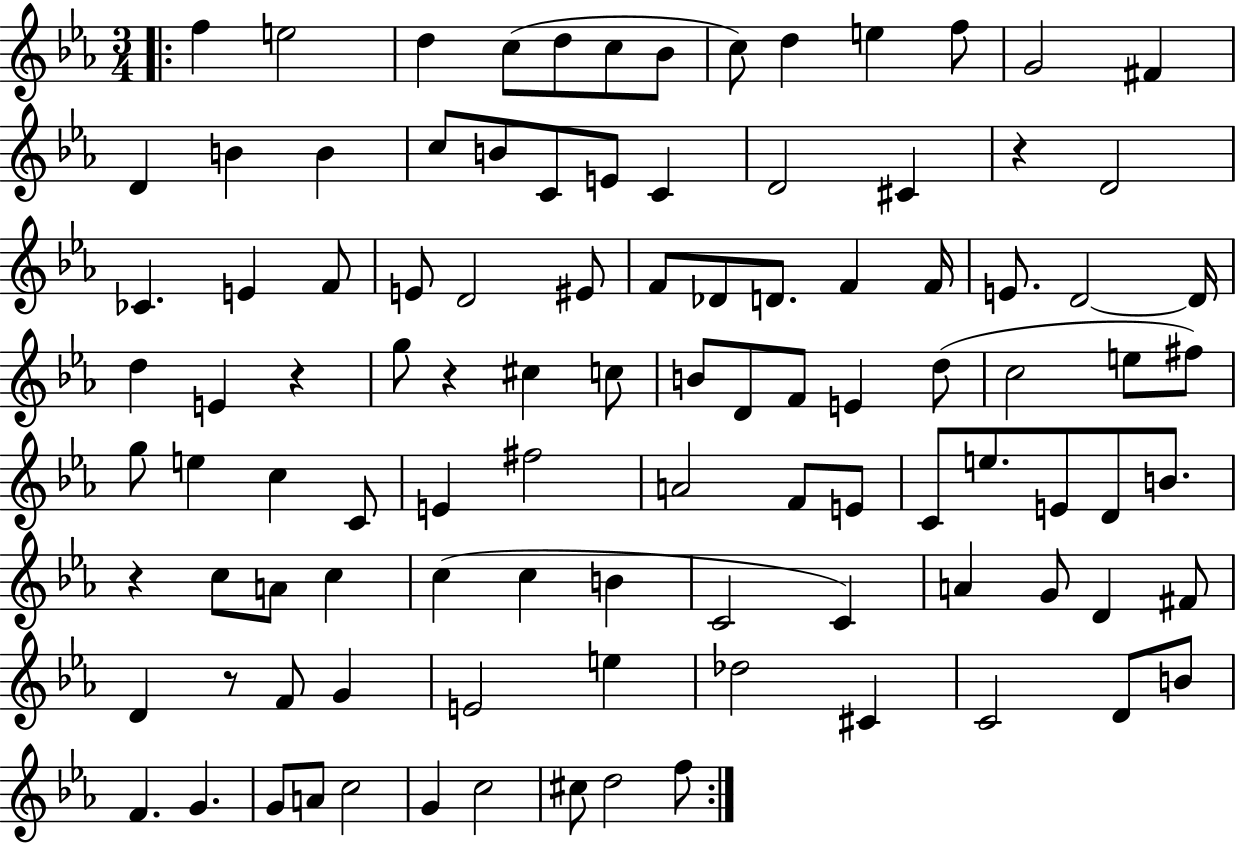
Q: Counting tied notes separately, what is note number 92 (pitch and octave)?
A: C5